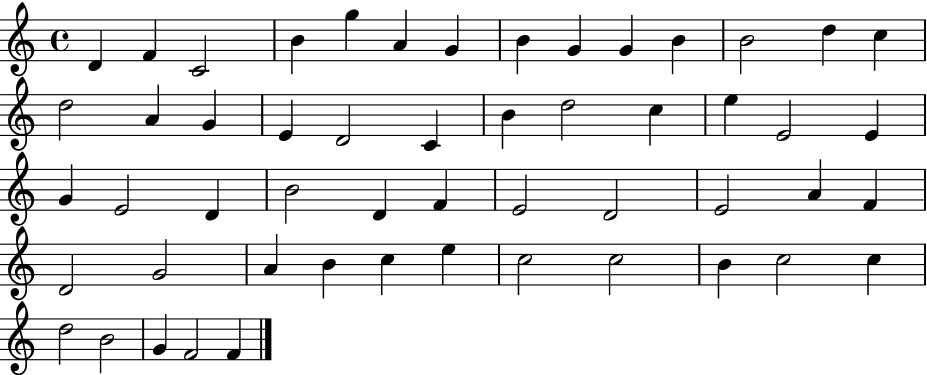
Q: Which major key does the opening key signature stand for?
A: C major